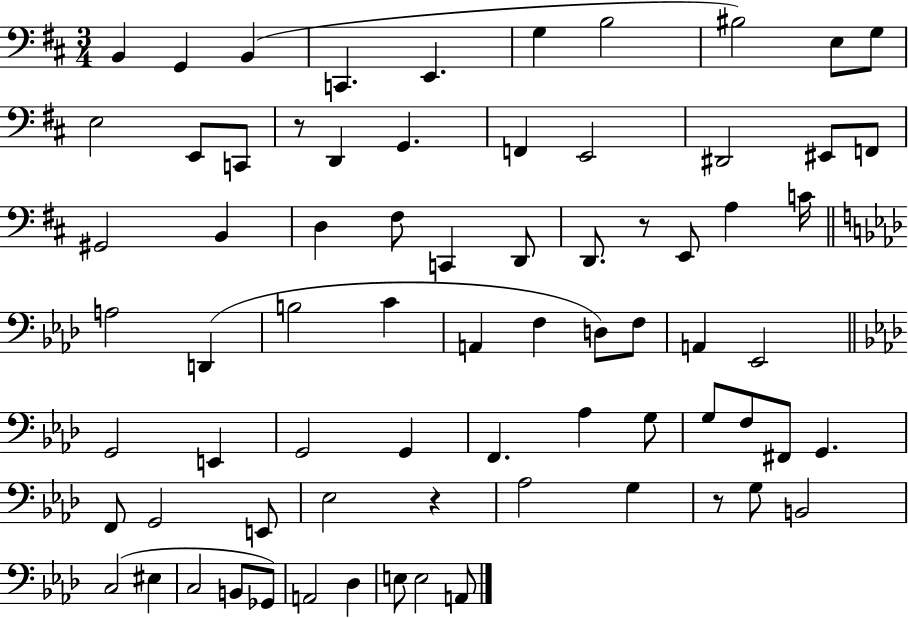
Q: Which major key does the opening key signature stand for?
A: D major